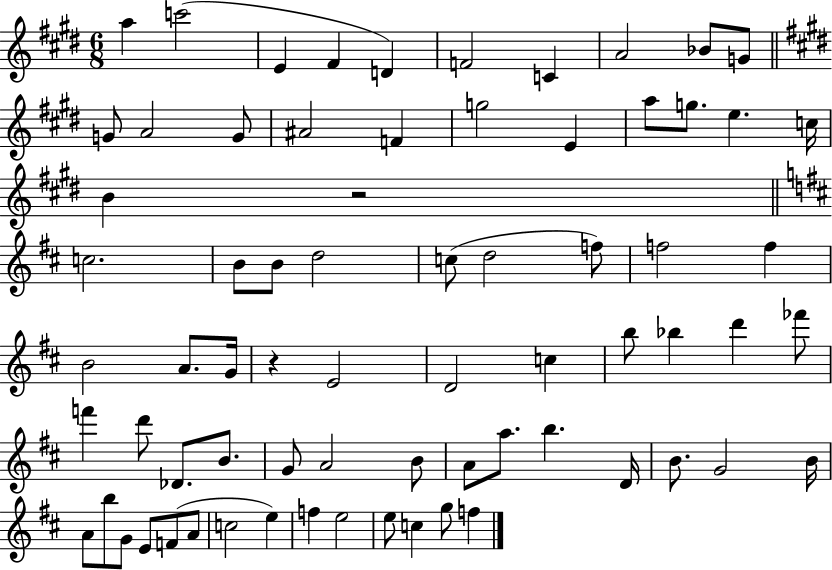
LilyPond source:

{
  \clef treble
  \numericTimeSignature
  \time 6/8
  \key e \major
  a''4 c'''2( | e'4 fis'4 d'4) | f'2 c'4 | a'2 bes'8 g'8 | \break \bar "||" \break \key e \major g'8 a'2 g'8 | ais'2 f'4 | g''2 e'4 | a''8 g''8. e''4. c''16 | \break b'4 r2 | \bar "||" \break \key d \major c''2. | b'8 b'8 d''2 | c''8( d''2 f''8) | f''2 f''4 | \break b'2 a'8. g'16 | r4 e'2 | d'2 c''4 | b''8 bes''4 d'''4 fes'''8 | \break f'''4 d'''8 des'8. b'8. | g'8 a'2 b'8 | a'8 a''8. b''4. d'16 | b'8. g'2 b'16 | \break a'8 b''8 g'8 e'8 f'8( a'8 | c''2 e''4) | f''4 e''2 | e''8 c''4 g''8 f''4 | \break \bar "|."
}